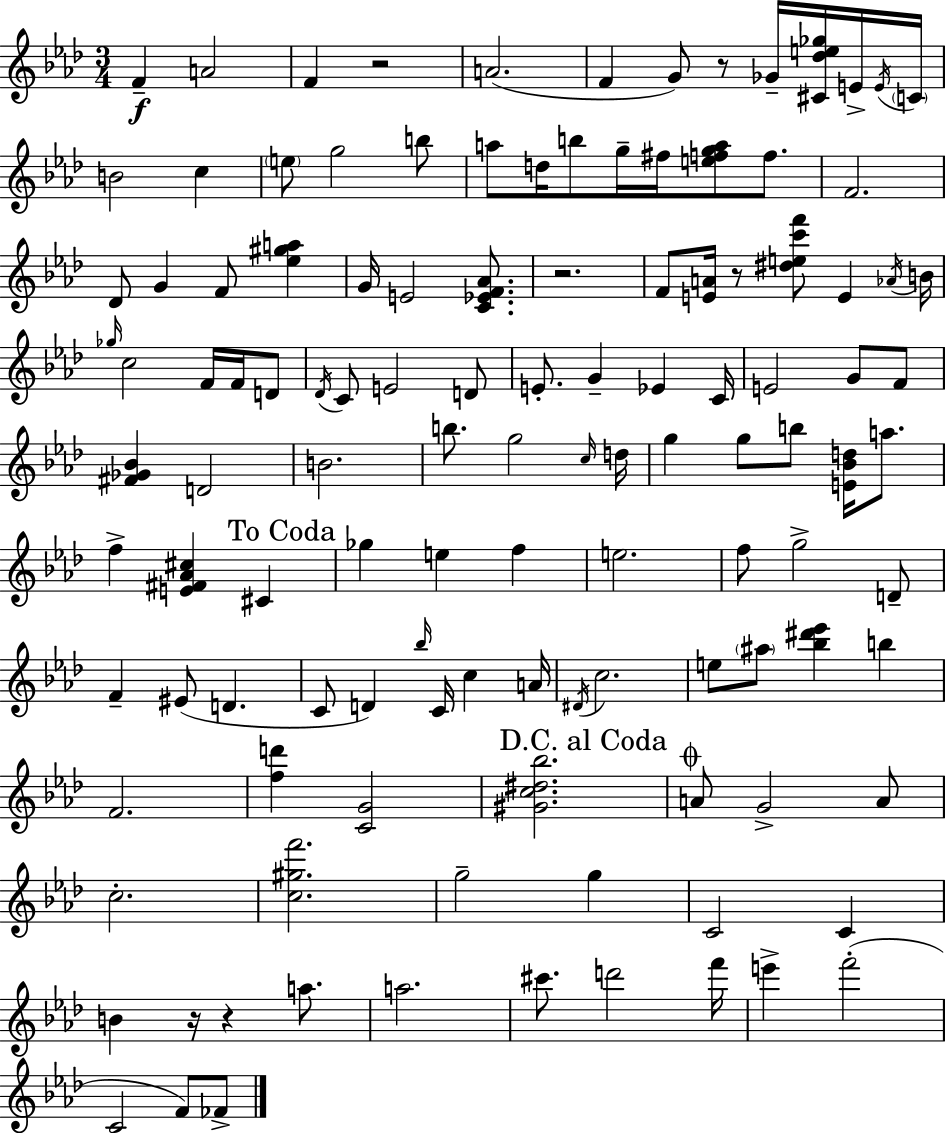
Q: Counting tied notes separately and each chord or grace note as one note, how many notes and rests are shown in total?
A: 120